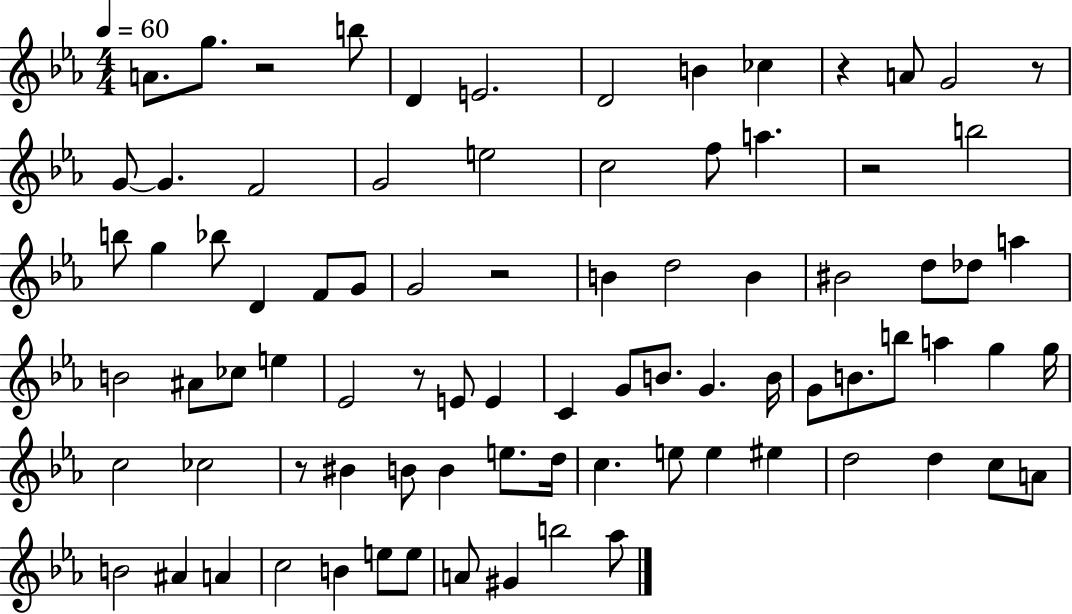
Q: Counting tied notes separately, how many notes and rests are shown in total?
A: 84